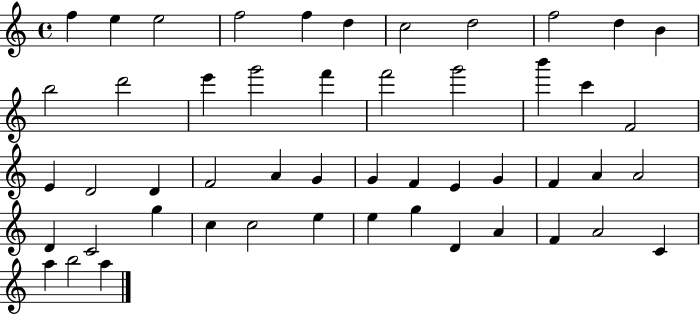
F5/q E5/q E5/h F5/h F5/q D5/q C5/h D5/h F5/h D5/q B4/q B5/h D6/h E6/q G6/h F6/q F6/h G6/h B6/q C6/q F4/h E4/q D4/h D4/q F4/h A4/q G4/q G4/q F4/q E4/q G4/q F4/q A4/q A4/h D4/q C4/h G5/q C5/q C5/h E5/q E5/q G5/q D4/q A4/q F4/q A4/h C4/q A5/q B5/h A5/q